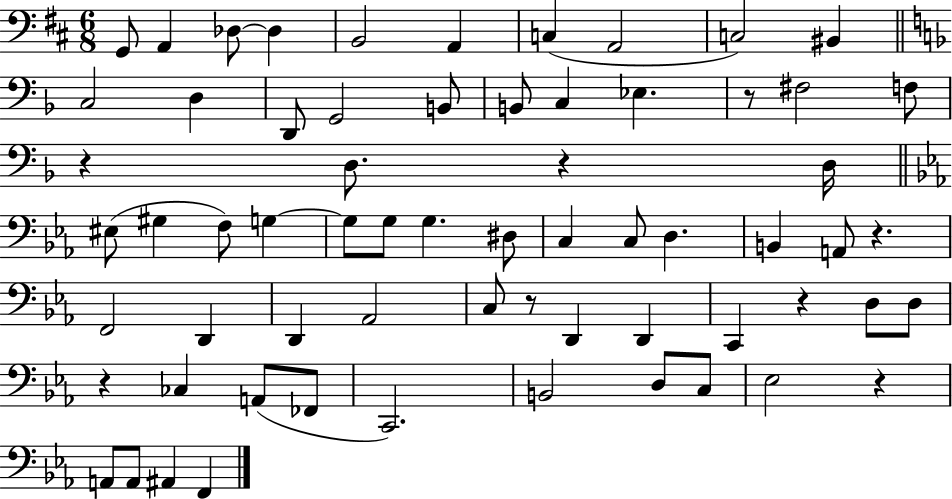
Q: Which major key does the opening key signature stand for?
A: D major